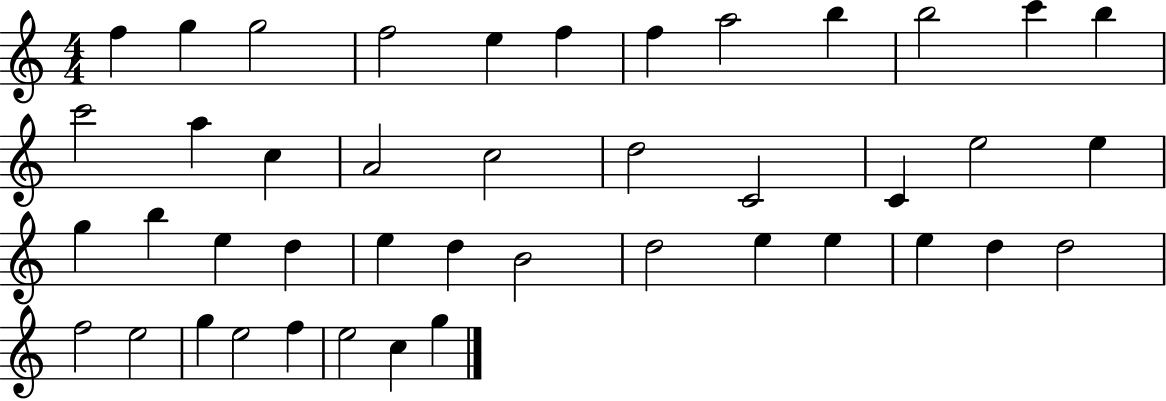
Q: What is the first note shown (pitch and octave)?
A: F5